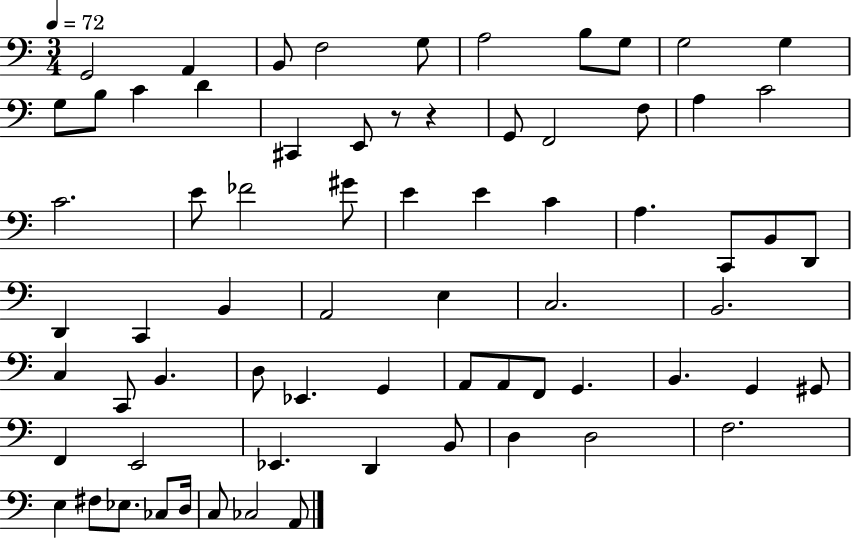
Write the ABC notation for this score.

X:1
T:
M:3/4
L:1/8
Q:1/4=72
K:C clef=bass
G,,4 A,,2 | B,, F,4 G, | A,4 B, G, | G,4 G,2 |
G, B, C2 D2 | ^C,,2 E,, z z2 | G,, F,,4 F, | A,2 C4 |
C6 | E _F4 ^G | E2 E2 C2 | A,3 C,, B,, D,, |
D,,2 C,,2 B,,2 | A,,4 E,2 | C,6 | B,,6 |
C,2 C,, B,,3 | D, _E,,3 G,,2 | A,, A,, F,, G,,3 | B,,3 G,,2 ^G,, |
F,,2 E,,4 | _E,,3 D,,2 B,, | D,2 D,4 | F,6 |
E,2 ^F, _E,3/2 _C, D,/2 | C, _C,4 A,, |]